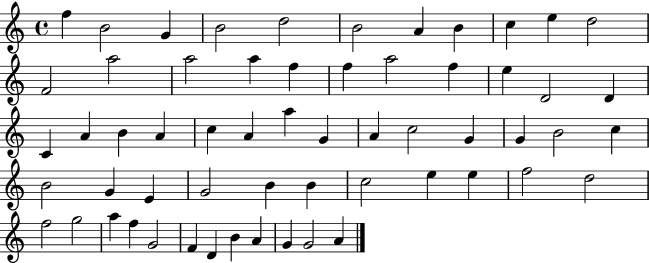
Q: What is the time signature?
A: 4/4